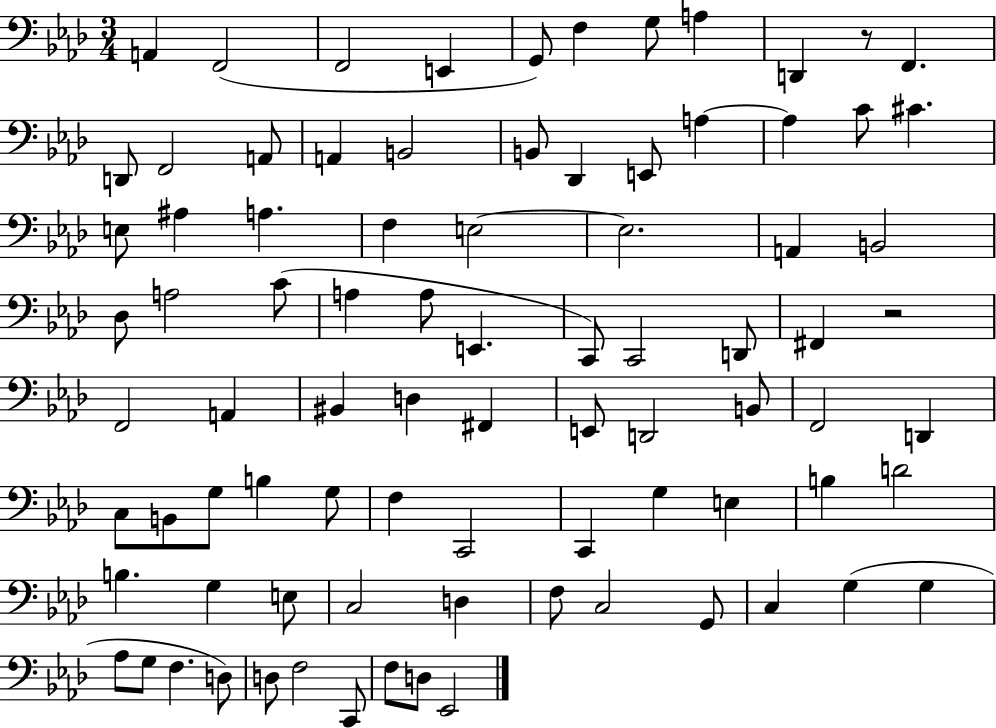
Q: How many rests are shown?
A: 2